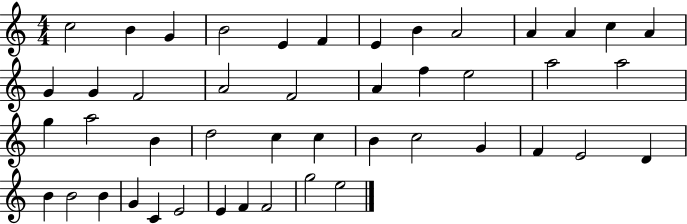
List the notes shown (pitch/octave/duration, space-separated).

C5/h B4/q G4/q B4/h E4/q F4/q E4/q B4/q A4/h A4/q A4/q C5/q A4/q G4/q G4/q F4/h A4/h F4/h A4/q F5/q E5/h A5/h A5/h G5/q A5/h B4/q D5/h C5/q C5/q B4/q C5/h G4/q F4/q E4/h D4/q B4/q B4/h B4/q G4/q C4/q E4/h E4/q F4/q F4/h G5/h E5/h